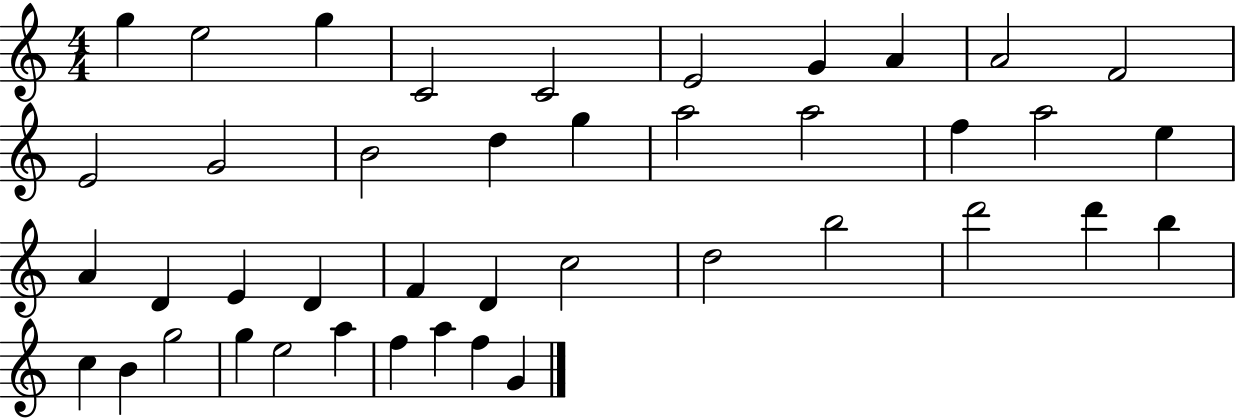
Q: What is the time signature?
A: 4/4